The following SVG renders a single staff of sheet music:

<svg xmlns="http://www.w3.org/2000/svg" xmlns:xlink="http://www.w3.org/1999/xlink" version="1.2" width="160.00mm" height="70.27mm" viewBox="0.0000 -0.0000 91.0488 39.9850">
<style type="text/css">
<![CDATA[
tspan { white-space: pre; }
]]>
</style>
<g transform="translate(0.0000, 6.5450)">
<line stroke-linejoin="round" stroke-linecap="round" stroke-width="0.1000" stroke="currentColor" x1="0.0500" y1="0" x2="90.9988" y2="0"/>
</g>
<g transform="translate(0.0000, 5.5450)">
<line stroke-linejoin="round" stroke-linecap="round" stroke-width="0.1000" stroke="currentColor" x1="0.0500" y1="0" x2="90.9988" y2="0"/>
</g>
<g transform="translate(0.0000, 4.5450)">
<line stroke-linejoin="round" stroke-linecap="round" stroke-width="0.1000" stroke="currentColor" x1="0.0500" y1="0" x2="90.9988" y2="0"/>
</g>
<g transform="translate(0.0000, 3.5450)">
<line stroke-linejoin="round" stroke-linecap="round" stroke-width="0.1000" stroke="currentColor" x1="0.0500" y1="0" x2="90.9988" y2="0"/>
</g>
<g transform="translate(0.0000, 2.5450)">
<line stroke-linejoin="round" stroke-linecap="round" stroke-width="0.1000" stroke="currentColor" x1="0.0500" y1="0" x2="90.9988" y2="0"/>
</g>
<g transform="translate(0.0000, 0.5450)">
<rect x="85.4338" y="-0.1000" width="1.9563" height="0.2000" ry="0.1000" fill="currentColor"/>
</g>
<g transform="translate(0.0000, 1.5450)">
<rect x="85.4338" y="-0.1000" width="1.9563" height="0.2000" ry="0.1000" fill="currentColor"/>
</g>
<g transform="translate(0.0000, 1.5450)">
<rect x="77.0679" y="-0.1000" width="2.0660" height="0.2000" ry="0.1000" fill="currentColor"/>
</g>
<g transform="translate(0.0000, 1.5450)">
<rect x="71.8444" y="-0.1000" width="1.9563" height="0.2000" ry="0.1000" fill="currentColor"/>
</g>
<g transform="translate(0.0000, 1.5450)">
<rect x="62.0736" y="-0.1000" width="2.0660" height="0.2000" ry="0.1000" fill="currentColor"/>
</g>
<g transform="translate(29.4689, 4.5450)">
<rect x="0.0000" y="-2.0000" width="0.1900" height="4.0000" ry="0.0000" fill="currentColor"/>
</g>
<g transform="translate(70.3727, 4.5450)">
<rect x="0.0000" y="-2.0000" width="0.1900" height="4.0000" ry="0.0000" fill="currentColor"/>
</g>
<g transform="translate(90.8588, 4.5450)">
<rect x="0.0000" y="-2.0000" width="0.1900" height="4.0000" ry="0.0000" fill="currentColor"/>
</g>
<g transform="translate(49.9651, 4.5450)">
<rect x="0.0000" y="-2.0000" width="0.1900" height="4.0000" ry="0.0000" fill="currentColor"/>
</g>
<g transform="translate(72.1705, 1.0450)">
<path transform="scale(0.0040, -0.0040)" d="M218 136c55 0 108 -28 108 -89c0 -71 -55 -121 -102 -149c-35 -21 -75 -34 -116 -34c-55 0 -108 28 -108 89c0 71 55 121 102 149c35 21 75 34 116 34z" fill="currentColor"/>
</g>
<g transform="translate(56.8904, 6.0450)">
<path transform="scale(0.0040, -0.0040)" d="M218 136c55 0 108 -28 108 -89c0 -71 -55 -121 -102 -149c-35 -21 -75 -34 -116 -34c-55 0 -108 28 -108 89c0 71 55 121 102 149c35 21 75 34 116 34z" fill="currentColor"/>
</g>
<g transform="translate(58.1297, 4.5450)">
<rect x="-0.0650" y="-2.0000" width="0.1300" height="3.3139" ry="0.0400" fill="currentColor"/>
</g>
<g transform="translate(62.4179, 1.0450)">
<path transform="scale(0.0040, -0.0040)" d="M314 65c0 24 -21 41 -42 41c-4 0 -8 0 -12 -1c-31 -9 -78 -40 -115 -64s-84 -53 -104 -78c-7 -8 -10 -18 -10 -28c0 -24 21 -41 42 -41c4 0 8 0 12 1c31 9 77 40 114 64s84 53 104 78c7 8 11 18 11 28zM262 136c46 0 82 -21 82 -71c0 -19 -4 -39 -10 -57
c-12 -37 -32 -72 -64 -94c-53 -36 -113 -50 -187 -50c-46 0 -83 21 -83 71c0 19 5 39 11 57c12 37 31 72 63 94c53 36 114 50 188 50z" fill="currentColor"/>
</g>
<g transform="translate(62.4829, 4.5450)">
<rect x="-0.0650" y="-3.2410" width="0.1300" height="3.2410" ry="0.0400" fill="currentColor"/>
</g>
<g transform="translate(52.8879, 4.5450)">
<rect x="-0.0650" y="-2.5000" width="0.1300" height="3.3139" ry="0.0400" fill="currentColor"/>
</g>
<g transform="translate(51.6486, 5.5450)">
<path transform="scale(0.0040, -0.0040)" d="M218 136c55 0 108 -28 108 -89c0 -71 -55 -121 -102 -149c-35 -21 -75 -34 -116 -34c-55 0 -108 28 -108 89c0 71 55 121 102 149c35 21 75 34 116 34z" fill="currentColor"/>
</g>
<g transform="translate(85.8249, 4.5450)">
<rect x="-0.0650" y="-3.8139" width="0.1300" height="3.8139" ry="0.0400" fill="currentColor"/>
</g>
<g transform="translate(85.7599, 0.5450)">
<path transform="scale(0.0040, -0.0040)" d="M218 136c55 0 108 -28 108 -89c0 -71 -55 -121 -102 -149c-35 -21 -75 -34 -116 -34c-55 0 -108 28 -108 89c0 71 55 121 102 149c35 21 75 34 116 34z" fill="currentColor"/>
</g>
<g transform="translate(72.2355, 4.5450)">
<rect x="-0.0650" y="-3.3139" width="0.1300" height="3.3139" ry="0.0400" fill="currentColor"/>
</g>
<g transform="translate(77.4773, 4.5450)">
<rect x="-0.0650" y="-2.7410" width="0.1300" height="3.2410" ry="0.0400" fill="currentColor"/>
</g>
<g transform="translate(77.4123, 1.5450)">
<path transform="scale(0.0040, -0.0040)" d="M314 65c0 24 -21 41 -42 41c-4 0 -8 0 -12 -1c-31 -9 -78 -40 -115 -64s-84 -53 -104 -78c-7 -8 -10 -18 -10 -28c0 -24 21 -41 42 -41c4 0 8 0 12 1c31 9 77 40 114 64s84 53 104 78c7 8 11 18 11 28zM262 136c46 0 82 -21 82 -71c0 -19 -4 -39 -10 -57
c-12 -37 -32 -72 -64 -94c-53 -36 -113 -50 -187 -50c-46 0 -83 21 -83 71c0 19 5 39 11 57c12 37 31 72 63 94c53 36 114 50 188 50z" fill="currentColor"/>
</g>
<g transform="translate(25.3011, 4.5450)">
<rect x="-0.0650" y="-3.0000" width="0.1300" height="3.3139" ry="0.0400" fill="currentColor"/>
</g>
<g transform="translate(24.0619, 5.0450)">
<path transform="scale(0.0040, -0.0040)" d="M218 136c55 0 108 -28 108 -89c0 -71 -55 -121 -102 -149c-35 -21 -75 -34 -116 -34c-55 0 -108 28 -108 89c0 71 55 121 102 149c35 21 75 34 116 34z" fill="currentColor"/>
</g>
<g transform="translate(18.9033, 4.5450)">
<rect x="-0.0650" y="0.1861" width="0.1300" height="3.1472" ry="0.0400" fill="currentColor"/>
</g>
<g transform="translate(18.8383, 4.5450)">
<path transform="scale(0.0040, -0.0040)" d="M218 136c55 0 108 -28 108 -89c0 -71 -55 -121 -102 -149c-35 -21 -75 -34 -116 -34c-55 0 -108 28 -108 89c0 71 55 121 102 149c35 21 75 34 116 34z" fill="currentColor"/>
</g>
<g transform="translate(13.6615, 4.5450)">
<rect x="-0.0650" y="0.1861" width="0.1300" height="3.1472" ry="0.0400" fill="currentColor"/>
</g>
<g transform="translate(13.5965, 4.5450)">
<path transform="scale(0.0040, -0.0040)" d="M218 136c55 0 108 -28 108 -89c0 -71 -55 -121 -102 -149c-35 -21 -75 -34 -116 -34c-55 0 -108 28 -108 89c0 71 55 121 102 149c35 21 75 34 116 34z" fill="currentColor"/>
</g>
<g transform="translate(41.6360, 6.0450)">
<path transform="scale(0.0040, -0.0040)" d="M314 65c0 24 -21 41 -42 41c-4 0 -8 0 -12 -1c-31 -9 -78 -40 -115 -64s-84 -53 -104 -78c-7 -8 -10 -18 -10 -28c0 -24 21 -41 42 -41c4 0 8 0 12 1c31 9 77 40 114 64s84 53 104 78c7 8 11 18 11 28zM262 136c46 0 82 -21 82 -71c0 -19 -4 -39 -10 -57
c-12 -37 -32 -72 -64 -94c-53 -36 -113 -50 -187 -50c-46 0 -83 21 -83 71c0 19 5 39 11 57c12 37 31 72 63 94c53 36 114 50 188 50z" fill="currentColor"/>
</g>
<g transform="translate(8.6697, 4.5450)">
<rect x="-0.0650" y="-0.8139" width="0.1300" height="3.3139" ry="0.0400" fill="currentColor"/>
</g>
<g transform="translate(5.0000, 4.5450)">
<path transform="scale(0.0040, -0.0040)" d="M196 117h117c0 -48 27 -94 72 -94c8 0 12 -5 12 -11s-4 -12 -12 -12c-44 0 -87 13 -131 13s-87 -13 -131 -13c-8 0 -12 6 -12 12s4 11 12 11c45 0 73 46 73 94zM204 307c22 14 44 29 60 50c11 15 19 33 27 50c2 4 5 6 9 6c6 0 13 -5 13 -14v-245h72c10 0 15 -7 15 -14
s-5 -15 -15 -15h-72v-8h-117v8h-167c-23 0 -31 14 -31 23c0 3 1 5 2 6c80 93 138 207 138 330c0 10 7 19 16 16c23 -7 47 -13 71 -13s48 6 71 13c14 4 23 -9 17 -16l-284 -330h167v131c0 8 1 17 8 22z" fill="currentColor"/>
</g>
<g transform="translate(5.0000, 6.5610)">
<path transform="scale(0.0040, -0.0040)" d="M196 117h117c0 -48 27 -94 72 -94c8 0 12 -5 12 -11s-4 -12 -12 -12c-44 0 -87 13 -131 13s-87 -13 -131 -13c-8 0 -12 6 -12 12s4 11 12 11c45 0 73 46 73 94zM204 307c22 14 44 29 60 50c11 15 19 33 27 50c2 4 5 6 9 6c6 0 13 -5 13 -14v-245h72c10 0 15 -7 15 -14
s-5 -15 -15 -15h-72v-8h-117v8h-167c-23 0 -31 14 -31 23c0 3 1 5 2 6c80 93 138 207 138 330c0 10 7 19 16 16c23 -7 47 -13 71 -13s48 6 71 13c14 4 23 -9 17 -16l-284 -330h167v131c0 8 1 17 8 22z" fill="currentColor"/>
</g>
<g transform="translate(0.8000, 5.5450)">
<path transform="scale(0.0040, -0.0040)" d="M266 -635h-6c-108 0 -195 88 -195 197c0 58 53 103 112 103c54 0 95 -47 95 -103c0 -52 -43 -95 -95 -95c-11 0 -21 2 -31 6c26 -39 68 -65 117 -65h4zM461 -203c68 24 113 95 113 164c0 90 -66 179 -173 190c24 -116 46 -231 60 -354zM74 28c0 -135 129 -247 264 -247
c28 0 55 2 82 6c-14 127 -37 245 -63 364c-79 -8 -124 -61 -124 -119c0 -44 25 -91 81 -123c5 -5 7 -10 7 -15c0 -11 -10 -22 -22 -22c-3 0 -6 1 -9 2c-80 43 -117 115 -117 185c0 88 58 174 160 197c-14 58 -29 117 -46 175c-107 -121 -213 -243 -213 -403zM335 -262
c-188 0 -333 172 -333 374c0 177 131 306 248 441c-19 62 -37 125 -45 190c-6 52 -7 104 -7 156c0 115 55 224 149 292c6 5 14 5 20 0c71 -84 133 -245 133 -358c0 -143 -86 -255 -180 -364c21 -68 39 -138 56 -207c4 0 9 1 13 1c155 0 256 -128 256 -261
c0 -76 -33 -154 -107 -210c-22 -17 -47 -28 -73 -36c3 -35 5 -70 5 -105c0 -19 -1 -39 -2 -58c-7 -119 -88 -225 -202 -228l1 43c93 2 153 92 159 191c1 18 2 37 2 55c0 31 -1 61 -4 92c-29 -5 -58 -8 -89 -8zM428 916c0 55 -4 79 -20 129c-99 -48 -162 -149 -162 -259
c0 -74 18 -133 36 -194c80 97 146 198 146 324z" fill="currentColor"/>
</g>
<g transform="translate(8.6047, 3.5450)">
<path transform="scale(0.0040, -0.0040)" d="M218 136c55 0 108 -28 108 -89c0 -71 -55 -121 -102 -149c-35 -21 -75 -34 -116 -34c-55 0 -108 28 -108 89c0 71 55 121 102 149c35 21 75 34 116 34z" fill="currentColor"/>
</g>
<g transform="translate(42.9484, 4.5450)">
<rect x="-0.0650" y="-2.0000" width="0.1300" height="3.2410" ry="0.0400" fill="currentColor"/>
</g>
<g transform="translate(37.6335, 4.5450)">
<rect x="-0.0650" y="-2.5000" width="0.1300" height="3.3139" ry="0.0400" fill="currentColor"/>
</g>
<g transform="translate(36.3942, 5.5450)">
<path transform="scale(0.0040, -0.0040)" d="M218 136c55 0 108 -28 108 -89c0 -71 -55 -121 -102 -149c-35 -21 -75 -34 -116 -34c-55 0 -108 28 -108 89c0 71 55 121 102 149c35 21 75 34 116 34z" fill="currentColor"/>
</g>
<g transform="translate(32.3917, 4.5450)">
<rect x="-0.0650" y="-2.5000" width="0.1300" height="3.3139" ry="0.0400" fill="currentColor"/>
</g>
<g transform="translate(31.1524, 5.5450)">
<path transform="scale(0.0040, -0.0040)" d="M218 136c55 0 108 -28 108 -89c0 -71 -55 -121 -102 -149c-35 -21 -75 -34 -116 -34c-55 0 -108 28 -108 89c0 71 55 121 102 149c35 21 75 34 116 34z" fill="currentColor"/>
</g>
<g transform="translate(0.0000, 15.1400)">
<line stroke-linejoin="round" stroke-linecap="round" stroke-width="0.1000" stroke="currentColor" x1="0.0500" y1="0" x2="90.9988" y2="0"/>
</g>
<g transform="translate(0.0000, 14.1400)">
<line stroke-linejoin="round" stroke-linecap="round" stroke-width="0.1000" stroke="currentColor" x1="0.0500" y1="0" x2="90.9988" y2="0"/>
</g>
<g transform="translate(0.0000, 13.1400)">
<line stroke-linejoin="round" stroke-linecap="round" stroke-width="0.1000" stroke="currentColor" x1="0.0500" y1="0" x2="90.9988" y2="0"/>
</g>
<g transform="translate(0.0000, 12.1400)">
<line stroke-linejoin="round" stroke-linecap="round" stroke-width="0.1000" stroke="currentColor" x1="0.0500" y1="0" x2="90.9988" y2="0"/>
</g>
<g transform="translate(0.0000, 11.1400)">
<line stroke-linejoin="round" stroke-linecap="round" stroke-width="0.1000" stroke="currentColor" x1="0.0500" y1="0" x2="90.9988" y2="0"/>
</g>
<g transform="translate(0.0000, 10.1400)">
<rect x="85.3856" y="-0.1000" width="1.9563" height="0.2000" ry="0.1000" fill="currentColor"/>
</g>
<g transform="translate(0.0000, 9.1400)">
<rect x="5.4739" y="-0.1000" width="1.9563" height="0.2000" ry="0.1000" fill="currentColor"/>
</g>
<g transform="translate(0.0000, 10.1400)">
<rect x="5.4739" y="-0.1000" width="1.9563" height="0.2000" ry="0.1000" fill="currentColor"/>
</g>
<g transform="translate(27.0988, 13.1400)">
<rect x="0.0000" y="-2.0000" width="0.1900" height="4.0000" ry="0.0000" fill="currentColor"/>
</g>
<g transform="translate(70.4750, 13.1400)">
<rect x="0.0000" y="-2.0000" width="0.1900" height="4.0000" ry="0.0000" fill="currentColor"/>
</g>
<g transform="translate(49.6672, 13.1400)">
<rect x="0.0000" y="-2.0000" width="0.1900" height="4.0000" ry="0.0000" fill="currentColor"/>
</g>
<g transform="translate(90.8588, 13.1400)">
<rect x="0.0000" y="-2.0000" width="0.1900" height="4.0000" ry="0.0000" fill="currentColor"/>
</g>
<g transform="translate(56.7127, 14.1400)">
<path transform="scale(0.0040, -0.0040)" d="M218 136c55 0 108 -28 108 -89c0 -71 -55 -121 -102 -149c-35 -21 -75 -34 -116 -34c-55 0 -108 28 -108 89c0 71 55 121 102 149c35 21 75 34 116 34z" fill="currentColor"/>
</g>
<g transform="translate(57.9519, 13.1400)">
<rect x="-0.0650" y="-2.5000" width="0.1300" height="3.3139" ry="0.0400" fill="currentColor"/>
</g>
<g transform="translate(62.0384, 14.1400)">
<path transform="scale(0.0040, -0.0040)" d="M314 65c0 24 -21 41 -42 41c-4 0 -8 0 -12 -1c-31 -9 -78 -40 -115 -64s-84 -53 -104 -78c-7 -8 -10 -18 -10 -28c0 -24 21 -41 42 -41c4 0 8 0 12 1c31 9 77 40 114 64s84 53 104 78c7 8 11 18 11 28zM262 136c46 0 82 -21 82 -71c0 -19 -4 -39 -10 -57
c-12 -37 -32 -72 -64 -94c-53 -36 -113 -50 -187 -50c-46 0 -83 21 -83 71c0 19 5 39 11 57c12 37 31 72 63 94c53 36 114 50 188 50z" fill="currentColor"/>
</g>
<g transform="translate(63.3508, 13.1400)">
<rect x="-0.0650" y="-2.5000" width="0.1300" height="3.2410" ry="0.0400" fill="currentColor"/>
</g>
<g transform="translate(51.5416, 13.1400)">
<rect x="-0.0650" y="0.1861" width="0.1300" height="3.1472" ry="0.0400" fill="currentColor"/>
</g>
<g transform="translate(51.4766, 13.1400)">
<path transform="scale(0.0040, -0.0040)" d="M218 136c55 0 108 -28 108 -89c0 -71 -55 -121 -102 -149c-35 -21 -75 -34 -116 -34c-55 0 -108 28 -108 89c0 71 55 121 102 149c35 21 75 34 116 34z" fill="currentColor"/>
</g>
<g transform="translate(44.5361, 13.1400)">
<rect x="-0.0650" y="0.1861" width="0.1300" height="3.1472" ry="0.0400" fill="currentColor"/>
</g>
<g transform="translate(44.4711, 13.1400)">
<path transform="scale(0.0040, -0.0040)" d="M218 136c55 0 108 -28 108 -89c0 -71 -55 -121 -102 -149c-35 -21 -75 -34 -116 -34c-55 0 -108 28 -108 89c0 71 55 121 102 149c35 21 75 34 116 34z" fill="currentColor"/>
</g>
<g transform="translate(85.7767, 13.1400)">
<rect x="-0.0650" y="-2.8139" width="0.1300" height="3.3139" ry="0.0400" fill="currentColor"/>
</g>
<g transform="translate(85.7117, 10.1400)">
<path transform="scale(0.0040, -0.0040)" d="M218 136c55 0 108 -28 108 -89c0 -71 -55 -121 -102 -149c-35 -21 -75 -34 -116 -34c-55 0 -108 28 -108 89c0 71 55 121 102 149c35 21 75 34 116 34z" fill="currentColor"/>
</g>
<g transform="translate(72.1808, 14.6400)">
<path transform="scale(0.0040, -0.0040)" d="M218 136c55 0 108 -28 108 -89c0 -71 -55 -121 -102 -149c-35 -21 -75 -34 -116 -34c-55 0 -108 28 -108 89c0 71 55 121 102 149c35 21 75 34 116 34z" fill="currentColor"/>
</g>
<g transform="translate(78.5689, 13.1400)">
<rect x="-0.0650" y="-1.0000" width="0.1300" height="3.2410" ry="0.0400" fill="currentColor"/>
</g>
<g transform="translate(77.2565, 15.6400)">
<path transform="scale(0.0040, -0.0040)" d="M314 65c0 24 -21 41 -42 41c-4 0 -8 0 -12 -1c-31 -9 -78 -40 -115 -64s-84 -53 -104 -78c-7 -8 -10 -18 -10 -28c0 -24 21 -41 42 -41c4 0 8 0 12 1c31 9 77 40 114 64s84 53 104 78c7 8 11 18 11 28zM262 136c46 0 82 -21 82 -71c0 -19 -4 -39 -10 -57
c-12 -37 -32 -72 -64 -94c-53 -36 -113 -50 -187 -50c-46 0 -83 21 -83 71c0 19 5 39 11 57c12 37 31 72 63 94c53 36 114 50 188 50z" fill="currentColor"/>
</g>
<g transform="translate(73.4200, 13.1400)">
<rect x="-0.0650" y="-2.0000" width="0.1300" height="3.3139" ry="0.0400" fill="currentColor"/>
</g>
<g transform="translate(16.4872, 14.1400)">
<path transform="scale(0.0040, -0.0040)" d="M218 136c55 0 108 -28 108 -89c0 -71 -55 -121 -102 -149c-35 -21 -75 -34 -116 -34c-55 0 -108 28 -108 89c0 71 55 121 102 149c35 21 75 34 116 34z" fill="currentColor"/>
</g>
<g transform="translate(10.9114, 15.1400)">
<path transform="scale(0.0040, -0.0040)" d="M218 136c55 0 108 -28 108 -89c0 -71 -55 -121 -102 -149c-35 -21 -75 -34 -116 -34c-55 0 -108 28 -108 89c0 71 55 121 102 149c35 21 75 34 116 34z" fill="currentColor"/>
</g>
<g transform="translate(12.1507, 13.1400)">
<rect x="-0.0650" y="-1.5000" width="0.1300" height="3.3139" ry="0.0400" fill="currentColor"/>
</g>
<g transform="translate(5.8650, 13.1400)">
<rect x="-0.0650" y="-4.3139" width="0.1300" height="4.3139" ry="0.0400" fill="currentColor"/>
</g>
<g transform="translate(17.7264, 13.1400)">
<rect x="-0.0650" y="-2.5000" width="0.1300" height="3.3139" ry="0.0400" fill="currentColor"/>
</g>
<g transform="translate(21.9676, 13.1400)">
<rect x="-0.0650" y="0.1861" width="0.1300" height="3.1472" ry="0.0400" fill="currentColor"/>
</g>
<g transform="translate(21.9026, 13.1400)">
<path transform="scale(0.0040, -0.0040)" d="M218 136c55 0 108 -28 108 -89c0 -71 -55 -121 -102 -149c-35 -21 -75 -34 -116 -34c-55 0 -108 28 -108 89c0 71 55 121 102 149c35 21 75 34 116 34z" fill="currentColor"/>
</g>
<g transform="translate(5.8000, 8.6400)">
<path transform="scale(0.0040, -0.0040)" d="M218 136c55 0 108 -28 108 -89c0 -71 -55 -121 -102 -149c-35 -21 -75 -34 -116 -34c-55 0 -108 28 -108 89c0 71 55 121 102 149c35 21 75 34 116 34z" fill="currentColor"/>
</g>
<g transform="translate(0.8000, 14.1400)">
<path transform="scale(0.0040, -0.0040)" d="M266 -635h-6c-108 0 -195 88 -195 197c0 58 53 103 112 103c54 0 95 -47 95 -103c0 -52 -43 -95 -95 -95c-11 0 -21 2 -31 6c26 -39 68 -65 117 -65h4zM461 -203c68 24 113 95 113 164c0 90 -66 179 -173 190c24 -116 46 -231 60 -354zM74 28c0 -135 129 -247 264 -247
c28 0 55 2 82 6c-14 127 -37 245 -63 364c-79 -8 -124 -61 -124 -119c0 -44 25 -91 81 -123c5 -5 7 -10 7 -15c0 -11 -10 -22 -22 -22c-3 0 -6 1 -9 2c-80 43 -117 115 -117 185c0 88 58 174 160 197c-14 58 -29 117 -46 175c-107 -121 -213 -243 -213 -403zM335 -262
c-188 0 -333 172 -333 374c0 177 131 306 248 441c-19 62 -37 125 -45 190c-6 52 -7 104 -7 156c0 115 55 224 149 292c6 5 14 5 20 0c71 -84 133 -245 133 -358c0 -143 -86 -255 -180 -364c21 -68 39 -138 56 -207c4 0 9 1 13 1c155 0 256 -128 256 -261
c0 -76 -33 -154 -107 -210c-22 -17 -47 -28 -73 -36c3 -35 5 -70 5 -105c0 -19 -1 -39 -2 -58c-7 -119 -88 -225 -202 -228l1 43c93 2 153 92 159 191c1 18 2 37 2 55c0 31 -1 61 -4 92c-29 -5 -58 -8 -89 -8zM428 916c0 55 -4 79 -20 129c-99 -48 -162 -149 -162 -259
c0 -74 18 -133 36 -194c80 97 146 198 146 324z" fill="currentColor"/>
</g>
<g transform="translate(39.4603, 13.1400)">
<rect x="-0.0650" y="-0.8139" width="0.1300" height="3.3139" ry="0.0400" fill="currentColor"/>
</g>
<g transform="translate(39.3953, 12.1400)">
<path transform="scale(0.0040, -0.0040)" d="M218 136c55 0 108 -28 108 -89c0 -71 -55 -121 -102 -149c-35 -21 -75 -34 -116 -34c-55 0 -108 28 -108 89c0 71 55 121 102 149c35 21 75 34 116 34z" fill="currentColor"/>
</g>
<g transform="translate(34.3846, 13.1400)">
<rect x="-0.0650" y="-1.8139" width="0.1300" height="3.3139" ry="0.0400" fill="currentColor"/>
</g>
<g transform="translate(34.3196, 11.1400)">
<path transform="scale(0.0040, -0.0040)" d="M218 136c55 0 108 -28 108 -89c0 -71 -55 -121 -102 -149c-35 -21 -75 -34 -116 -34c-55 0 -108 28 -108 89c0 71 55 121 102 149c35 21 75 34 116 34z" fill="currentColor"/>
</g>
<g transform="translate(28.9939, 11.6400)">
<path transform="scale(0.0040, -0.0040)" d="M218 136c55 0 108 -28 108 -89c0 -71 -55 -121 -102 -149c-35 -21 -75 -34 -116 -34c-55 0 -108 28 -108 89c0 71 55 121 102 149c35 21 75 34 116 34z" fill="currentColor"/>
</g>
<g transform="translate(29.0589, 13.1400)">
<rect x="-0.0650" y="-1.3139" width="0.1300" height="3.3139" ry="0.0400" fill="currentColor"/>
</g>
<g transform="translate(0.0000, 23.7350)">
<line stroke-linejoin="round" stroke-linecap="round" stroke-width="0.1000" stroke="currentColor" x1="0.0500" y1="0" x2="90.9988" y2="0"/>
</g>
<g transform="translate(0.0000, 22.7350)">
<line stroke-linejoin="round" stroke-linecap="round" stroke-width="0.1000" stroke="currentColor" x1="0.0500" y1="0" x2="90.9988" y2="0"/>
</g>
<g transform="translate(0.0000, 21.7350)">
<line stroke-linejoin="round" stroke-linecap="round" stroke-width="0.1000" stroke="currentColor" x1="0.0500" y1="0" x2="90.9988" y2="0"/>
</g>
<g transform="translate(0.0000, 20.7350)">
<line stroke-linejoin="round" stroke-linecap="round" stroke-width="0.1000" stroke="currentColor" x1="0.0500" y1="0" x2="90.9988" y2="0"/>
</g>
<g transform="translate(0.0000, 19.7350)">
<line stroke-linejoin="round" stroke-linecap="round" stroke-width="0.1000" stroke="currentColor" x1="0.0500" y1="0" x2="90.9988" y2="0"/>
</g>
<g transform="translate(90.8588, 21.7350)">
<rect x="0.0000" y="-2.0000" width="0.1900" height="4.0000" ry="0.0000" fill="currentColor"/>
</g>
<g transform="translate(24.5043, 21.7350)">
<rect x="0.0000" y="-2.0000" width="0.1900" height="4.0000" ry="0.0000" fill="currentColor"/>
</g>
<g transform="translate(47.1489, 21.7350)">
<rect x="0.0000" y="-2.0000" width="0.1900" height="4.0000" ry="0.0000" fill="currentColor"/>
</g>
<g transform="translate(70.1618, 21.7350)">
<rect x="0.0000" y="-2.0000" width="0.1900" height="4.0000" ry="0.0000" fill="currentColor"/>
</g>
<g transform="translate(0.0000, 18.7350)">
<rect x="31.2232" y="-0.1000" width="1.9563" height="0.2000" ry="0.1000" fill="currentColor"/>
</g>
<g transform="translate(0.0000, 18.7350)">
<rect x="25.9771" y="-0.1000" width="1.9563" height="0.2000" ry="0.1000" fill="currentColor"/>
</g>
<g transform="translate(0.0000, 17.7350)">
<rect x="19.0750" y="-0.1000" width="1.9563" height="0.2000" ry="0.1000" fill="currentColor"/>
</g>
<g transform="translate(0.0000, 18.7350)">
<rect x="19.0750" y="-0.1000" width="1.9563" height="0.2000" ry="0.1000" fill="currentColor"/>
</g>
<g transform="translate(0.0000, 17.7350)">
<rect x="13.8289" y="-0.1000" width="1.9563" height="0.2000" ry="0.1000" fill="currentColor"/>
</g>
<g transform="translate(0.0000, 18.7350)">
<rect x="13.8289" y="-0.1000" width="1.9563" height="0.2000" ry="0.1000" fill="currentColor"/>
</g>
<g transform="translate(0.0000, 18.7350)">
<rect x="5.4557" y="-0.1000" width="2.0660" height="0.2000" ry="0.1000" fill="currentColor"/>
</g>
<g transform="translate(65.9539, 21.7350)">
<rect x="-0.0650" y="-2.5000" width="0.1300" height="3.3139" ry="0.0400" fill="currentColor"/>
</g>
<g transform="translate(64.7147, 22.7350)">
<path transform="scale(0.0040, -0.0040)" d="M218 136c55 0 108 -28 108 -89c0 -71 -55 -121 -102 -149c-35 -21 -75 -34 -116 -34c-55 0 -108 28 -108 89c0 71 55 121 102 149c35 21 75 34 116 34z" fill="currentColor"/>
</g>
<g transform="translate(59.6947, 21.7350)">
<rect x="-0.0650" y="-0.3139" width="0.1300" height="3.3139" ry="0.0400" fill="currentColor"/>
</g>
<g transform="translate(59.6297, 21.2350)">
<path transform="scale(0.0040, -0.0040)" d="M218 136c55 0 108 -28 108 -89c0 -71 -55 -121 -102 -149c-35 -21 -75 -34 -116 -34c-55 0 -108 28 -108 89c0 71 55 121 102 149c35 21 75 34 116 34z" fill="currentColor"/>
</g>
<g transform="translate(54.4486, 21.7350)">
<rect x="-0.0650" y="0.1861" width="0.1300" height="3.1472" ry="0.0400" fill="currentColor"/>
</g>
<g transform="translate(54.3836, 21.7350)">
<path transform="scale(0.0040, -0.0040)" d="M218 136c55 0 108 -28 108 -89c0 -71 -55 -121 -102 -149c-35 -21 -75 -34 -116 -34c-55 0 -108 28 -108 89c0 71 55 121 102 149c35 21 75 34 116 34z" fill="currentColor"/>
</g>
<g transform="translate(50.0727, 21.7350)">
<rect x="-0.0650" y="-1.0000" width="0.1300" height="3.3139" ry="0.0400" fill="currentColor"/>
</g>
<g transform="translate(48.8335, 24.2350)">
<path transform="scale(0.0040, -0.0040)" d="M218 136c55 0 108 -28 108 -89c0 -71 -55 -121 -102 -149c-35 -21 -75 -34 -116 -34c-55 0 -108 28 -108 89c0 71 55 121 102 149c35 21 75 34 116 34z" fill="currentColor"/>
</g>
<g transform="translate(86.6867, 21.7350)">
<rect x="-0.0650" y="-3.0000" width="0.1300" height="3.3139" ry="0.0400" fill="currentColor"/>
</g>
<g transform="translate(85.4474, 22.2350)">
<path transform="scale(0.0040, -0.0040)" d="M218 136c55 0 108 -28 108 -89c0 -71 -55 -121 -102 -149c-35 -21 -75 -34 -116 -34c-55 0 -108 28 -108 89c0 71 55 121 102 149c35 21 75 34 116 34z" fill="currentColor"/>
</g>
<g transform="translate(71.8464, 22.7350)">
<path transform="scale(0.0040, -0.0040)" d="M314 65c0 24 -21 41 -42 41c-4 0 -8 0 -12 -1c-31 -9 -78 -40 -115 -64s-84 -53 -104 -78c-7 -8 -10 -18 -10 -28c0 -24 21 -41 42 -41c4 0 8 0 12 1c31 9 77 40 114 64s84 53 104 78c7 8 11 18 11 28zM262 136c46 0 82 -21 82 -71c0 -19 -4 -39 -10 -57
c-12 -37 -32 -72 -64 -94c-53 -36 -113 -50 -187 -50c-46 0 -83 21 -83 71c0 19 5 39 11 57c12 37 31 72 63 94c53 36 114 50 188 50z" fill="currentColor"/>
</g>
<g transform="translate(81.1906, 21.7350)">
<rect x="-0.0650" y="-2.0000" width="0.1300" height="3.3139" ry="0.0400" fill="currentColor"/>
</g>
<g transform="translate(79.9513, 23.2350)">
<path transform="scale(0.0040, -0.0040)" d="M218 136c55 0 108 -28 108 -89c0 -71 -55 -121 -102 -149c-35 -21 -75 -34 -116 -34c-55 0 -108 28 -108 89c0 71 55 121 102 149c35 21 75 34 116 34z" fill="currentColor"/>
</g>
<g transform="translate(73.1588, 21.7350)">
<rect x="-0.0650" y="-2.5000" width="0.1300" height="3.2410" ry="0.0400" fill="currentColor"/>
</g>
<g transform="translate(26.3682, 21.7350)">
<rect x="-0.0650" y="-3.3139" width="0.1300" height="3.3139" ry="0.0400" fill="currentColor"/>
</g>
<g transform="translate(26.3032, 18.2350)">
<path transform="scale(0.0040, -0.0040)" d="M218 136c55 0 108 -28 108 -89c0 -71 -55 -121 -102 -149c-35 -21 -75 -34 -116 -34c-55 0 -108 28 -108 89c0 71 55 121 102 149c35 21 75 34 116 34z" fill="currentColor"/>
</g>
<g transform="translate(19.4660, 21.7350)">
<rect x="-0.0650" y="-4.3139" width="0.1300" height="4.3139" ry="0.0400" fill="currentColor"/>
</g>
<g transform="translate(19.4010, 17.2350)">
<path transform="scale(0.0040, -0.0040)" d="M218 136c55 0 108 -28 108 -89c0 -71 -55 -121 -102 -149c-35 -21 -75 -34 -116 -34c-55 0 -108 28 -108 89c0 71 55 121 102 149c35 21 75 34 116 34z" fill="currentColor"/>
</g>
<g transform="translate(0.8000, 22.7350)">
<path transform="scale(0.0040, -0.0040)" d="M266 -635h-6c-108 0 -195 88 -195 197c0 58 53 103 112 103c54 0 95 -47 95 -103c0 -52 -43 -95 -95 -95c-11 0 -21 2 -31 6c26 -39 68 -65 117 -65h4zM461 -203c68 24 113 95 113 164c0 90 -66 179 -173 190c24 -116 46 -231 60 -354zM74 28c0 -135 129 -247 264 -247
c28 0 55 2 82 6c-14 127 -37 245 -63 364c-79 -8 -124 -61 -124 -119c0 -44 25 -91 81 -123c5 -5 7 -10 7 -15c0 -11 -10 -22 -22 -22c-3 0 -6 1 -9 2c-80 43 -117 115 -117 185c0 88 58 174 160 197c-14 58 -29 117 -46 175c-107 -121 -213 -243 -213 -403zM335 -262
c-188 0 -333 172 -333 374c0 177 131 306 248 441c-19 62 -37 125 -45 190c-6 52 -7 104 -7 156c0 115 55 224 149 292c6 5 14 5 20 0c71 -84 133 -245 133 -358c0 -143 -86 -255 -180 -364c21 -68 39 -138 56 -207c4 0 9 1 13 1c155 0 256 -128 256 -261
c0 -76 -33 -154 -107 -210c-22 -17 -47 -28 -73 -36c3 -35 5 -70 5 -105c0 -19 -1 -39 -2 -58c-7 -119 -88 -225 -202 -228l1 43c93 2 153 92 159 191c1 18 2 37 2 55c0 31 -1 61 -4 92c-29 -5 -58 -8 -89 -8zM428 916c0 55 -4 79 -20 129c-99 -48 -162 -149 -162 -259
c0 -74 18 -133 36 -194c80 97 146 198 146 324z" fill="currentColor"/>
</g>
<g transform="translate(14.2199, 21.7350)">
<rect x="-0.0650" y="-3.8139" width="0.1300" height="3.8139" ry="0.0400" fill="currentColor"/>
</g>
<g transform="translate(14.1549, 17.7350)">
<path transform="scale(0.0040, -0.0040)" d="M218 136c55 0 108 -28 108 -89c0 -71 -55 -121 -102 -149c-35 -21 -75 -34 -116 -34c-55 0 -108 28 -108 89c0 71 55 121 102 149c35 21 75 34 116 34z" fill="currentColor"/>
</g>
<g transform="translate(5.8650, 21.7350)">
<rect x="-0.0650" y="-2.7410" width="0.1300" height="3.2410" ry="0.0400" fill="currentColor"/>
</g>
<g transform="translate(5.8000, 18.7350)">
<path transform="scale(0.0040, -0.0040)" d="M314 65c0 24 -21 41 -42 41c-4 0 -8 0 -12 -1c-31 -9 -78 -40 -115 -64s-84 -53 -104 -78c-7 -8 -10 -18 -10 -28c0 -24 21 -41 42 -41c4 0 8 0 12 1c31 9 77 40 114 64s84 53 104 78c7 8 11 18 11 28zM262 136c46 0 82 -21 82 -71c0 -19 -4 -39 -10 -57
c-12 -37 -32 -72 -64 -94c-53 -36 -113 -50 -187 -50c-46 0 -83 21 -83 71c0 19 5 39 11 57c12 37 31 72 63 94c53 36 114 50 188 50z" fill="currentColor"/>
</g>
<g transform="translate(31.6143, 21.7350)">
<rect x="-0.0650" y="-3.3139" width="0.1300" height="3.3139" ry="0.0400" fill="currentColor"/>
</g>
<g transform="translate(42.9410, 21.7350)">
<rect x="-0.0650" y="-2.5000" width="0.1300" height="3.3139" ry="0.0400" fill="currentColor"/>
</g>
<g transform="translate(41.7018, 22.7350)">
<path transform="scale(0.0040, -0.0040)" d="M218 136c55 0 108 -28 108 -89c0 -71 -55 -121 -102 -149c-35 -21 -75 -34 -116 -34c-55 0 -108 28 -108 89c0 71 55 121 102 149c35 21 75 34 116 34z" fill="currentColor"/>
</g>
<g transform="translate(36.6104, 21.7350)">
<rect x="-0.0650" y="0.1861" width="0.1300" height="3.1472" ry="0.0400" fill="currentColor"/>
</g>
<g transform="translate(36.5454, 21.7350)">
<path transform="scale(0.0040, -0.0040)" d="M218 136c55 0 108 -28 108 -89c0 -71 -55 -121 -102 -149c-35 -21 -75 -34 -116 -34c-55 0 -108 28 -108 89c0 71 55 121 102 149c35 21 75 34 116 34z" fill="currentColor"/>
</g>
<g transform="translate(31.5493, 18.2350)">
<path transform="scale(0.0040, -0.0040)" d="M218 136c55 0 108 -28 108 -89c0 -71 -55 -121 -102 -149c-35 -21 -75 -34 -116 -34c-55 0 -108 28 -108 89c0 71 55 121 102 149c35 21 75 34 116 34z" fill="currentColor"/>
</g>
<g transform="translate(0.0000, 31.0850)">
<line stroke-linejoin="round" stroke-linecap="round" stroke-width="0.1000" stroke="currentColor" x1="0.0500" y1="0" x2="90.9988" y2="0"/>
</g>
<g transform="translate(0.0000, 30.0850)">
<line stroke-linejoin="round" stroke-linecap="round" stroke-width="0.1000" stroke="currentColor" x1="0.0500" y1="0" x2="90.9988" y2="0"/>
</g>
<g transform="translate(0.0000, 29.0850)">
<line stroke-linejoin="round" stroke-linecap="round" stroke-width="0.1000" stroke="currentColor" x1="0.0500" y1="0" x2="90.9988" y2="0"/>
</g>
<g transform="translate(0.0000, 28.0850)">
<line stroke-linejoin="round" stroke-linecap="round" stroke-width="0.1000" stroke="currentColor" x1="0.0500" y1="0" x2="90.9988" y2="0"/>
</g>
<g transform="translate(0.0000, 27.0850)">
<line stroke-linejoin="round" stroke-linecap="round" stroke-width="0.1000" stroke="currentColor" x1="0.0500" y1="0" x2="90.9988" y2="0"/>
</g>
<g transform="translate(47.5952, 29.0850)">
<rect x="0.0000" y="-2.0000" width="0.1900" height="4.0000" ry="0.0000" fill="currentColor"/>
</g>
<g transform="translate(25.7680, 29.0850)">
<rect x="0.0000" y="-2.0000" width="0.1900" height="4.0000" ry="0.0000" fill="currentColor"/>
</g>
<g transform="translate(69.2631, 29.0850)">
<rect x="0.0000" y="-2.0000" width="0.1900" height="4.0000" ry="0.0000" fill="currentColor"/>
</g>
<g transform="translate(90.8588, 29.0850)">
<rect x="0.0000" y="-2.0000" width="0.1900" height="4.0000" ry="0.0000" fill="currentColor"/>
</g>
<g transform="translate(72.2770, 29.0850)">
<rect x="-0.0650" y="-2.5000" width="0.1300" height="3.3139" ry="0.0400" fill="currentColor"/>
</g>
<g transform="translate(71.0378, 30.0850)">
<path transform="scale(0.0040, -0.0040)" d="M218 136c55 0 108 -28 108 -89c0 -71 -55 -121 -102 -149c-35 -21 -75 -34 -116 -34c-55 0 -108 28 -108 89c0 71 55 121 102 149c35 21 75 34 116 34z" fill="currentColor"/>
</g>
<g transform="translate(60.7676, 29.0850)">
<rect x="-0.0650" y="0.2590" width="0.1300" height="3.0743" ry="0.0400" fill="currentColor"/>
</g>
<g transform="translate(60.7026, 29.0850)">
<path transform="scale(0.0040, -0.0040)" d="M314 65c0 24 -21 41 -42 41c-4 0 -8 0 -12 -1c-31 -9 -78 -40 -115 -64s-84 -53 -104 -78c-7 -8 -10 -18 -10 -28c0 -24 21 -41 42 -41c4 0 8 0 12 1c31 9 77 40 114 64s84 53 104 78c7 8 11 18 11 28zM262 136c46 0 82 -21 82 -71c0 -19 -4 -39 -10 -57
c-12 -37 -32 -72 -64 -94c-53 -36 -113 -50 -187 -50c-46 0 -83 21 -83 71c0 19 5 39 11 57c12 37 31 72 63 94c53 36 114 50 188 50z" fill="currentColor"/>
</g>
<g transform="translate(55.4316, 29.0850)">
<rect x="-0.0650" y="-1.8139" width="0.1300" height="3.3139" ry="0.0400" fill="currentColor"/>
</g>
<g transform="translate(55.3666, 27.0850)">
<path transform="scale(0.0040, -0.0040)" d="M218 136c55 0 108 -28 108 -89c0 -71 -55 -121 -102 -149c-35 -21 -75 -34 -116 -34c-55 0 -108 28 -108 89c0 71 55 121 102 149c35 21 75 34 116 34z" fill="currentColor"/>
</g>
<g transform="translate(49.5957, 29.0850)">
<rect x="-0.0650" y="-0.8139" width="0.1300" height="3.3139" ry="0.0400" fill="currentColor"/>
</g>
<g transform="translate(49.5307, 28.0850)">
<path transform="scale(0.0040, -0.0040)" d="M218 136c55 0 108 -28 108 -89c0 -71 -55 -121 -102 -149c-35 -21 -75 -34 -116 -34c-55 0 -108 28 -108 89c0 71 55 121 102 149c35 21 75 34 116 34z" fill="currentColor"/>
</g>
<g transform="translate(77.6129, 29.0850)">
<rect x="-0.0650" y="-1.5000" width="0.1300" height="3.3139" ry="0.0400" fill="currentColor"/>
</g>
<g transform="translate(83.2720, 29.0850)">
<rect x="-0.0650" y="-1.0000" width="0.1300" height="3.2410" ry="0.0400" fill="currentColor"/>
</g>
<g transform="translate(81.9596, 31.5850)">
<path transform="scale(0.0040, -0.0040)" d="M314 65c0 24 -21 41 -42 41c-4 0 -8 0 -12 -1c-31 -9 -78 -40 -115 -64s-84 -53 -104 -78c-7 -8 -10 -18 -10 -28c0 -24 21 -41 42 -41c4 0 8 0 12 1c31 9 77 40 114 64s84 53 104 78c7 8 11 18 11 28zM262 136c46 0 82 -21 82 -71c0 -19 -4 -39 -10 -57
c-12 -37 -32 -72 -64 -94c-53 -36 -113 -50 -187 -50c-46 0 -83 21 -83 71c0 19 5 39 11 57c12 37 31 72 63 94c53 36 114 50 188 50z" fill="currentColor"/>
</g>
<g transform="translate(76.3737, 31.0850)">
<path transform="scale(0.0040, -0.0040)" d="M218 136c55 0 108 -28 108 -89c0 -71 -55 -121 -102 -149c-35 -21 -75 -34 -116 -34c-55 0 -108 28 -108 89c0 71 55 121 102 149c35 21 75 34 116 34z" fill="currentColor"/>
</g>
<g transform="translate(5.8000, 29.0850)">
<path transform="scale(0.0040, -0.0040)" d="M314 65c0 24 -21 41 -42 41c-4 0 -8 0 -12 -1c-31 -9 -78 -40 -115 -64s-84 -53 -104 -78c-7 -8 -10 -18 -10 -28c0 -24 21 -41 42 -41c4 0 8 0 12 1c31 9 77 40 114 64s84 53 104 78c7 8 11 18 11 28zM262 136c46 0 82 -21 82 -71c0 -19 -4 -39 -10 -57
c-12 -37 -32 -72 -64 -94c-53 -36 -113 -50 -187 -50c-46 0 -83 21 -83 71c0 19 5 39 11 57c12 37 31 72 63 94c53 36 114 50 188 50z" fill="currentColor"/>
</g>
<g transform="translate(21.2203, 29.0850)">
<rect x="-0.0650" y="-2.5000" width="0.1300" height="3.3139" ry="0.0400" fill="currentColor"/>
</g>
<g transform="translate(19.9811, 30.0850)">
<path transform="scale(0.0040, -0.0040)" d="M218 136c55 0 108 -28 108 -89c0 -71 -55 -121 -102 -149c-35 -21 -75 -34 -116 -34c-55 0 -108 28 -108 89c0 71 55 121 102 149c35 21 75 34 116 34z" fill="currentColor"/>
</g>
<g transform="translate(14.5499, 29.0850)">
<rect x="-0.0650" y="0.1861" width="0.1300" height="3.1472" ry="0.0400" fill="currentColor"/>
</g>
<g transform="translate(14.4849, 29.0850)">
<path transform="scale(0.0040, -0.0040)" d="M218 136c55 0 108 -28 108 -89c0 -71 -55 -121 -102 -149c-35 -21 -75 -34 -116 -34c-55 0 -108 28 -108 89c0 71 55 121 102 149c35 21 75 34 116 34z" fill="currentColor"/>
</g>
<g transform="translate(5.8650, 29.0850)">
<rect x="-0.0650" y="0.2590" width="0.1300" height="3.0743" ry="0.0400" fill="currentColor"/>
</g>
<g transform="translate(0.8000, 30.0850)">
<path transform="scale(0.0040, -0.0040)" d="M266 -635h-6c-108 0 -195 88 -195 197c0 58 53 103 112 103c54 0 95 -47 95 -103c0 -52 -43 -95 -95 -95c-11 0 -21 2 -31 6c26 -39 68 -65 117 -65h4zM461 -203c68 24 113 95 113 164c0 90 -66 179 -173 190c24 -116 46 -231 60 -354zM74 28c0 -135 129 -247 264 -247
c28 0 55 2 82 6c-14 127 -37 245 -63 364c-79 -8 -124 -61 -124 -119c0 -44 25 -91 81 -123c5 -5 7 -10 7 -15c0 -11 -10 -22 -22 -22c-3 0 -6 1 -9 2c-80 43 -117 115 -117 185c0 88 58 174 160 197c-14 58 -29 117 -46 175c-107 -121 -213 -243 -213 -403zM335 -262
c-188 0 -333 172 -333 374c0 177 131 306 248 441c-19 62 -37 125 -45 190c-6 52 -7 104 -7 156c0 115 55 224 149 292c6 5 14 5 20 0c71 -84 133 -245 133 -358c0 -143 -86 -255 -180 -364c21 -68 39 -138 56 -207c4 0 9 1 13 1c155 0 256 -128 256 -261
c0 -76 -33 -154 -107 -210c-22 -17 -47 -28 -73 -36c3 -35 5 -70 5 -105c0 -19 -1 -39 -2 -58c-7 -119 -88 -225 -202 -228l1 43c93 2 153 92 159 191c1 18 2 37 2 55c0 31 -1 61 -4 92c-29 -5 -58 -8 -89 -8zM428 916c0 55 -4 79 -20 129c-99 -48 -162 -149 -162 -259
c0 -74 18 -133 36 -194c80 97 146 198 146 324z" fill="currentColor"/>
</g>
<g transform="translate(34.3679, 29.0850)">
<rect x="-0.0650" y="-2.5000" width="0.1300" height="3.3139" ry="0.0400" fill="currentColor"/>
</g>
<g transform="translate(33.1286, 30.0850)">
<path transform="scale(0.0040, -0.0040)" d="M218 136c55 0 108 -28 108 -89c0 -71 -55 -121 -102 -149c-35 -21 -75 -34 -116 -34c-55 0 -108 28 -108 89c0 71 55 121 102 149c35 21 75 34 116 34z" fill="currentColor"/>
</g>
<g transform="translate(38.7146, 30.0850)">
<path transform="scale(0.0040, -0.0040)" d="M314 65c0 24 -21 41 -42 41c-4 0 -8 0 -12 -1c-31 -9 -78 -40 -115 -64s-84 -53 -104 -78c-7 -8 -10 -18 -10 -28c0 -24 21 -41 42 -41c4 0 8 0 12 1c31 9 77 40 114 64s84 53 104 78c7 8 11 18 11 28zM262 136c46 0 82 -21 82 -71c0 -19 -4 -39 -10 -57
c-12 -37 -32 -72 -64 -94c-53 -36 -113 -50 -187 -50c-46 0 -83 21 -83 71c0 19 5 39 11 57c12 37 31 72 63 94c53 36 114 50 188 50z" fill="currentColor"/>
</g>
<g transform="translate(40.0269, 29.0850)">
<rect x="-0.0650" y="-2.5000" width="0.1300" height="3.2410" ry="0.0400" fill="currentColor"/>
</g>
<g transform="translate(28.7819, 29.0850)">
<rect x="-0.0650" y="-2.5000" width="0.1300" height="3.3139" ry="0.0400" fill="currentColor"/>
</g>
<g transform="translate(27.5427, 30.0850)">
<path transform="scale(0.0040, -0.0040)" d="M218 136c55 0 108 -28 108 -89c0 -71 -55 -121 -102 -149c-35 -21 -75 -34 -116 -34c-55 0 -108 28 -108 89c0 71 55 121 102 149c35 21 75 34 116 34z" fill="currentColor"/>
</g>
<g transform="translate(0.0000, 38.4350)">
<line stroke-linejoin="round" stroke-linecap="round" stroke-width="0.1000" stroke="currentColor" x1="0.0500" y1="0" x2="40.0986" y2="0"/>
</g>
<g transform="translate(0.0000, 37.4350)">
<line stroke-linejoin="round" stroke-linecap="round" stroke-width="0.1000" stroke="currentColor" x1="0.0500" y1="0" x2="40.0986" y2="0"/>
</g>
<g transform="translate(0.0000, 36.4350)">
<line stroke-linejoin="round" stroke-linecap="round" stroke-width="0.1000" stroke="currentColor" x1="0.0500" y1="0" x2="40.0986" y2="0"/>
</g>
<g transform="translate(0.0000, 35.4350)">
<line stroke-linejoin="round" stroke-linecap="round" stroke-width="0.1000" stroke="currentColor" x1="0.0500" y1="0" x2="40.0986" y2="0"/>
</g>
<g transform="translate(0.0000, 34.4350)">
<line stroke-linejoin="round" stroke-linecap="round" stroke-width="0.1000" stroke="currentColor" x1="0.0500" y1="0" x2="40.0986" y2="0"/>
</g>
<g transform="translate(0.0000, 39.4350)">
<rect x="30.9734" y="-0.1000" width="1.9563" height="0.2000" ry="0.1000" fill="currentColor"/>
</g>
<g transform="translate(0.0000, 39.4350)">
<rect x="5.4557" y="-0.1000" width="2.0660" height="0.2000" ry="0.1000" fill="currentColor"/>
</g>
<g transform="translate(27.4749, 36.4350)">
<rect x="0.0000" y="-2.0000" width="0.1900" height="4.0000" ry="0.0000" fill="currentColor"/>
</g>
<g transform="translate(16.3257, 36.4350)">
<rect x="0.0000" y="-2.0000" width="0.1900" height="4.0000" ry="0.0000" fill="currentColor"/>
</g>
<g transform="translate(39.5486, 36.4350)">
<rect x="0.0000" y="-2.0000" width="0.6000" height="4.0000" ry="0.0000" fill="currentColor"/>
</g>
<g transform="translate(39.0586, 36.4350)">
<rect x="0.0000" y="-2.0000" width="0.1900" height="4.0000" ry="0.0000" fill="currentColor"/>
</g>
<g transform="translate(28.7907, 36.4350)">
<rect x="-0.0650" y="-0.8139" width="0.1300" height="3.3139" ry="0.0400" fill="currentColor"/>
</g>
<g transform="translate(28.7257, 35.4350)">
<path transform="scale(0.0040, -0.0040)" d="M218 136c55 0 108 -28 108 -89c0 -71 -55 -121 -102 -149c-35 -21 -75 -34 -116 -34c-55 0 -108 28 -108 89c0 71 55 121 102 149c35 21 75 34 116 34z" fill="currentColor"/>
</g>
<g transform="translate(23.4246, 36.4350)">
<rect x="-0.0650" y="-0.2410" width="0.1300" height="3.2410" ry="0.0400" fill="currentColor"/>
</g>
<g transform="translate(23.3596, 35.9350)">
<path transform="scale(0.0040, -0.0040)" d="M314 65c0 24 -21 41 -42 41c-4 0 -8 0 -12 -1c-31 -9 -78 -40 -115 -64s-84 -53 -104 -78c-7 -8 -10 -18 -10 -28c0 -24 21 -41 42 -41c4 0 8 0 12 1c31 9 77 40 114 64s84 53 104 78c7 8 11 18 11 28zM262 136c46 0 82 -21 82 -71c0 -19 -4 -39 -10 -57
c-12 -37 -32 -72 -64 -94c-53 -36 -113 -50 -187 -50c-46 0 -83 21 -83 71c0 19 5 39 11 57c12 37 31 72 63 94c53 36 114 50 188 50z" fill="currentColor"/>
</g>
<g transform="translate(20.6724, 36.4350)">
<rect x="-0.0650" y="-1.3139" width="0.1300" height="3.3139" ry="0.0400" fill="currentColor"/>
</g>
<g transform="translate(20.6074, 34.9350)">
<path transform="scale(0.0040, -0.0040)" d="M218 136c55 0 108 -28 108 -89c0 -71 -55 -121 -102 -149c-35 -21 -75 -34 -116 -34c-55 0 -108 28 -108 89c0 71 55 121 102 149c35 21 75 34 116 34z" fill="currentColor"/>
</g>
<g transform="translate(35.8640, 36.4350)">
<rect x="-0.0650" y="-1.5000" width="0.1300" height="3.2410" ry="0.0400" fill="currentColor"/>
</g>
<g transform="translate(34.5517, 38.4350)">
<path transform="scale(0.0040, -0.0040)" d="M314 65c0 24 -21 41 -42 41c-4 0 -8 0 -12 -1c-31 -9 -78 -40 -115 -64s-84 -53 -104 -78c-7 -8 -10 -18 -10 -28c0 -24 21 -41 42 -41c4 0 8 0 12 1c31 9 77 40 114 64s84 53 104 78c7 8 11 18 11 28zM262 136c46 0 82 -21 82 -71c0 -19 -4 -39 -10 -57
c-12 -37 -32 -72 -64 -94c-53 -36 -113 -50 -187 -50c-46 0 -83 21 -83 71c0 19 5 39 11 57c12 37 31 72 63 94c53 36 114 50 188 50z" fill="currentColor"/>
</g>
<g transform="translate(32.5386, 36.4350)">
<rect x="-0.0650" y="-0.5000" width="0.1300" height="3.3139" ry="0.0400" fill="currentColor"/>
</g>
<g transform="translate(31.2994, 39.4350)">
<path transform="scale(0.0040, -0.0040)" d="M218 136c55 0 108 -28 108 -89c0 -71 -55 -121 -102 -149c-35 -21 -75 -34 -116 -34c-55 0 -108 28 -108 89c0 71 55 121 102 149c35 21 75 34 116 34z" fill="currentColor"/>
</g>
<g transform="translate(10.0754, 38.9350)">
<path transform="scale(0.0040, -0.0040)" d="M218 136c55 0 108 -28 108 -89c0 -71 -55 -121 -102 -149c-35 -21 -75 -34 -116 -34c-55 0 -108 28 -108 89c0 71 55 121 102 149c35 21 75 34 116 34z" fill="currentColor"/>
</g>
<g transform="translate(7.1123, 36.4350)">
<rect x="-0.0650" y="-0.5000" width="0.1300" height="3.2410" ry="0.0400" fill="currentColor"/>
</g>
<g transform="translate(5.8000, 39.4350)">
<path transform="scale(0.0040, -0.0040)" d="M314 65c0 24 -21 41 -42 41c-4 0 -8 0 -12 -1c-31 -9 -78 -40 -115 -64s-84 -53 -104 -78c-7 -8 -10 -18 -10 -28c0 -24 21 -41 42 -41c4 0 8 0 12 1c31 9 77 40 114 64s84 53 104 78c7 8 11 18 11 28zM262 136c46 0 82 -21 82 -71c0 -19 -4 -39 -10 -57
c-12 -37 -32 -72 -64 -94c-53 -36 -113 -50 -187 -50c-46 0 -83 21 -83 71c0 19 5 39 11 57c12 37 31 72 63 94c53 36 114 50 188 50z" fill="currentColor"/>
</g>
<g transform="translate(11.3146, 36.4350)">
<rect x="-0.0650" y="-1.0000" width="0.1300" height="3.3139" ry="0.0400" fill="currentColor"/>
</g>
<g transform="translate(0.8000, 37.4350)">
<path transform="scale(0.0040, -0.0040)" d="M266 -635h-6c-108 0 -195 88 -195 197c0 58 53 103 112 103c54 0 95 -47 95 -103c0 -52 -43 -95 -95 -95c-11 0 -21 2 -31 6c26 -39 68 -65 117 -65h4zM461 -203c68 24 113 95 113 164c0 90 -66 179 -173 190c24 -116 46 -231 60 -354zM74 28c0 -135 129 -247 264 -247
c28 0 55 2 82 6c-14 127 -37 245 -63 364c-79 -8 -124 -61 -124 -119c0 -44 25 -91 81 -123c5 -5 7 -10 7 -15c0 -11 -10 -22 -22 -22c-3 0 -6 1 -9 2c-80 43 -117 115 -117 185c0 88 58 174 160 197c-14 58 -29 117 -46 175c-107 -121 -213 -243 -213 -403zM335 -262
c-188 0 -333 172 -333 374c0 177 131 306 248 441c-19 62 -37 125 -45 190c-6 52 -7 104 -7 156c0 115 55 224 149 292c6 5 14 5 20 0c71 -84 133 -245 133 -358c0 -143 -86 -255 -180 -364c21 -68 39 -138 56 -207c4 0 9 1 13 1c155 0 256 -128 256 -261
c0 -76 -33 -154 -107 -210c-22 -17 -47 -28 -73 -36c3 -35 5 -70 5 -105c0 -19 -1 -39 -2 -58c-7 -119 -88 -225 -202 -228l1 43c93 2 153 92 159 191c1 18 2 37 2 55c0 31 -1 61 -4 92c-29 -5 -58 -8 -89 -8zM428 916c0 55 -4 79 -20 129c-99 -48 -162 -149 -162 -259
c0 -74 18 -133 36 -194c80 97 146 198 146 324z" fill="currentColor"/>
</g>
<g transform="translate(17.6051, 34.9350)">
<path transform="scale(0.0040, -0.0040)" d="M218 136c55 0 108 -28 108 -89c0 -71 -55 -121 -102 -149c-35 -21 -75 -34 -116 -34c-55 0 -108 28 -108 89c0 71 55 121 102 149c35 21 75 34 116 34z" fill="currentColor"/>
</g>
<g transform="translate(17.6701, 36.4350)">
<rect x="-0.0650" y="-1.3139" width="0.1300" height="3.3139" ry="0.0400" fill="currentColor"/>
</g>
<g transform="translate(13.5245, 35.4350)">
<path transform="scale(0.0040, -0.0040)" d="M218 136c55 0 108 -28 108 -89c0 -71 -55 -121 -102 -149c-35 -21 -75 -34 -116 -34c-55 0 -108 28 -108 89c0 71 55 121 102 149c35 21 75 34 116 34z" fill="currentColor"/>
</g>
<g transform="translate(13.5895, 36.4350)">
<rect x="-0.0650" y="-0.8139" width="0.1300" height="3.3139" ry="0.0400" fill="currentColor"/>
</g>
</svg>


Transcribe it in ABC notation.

X:1
T:
M:4/4
L:1/8
K:C
d2 B2 B2 A2 | G2 G2 F4 | G2 F2 b4 | b2 a4 c'2 |
d'2 E2 G2 B2 | e2 f2 d2 B2 | B2 G2 G4 | F2 D4 a2 |
a4 c'2 d'2 | b2 b2 B2 G2 | D2 B2 c2 G2 | G4 F2 A2 |
B4 B2 G2 | G2 G2 G4 | d2 f2 B4 | G2 E2 D4 |
C4 D2 d2 | e2 e2 c4 | d2 C2 E4 |]